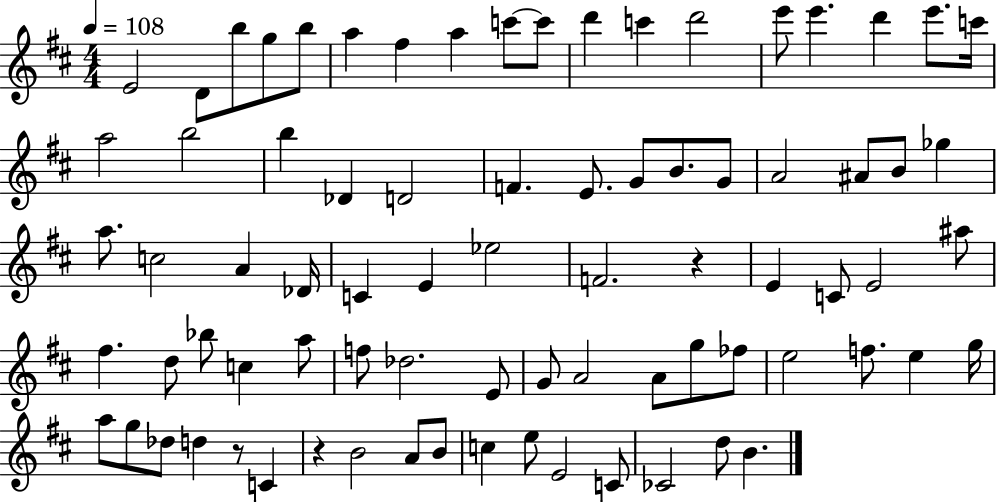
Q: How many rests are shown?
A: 3